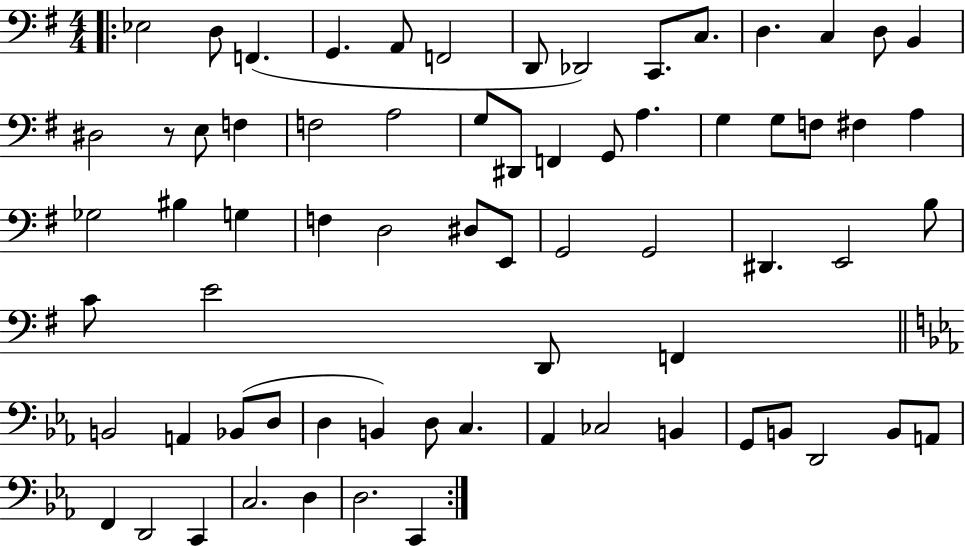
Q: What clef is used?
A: bass